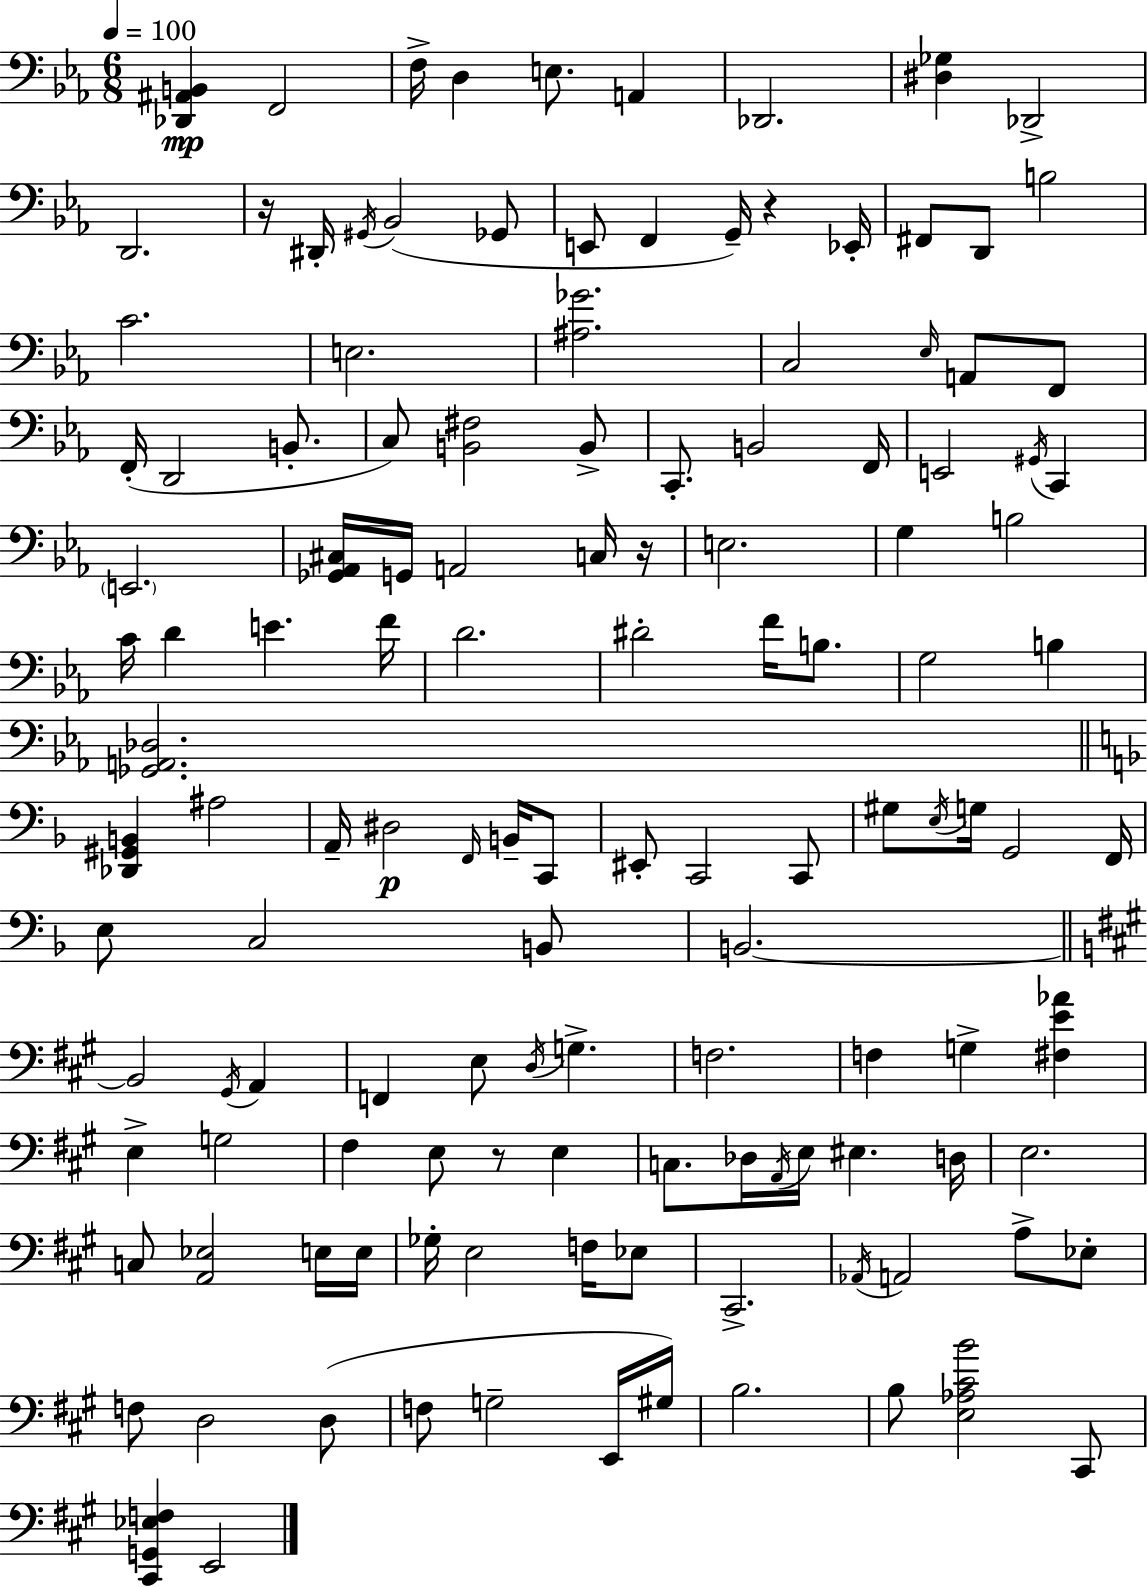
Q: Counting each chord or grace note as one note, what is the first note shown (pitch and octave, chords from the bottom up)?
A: [Db2,A#2,B2]